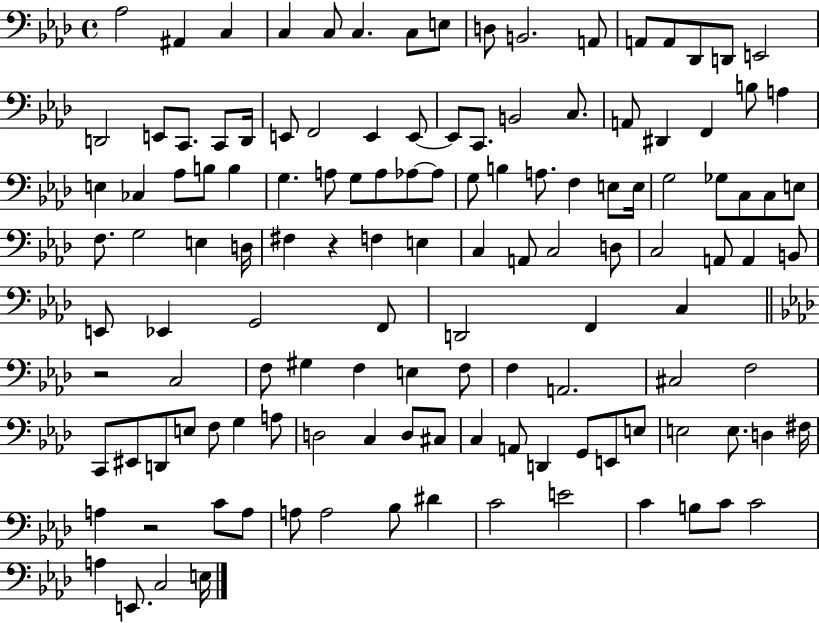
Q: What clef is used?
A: bass